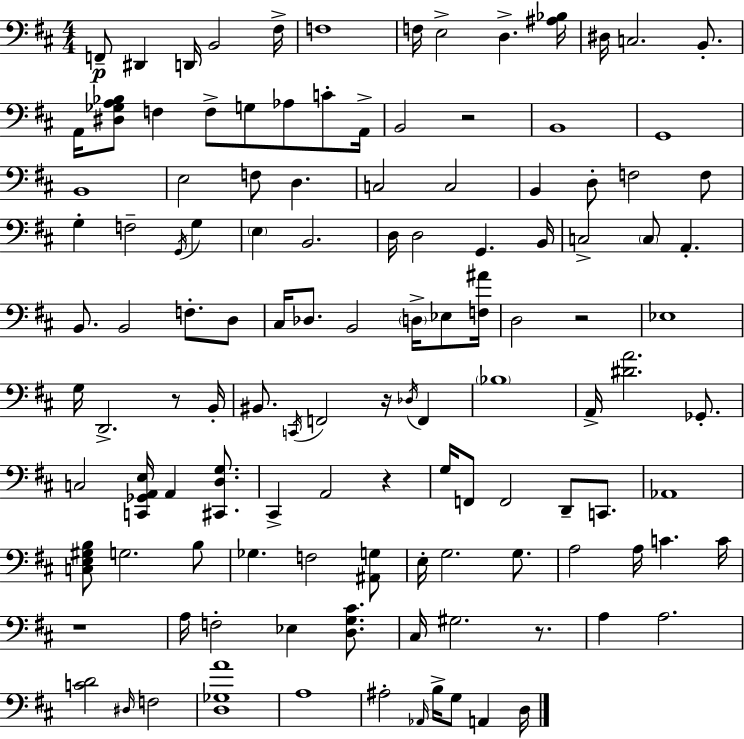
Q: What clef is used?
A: bass